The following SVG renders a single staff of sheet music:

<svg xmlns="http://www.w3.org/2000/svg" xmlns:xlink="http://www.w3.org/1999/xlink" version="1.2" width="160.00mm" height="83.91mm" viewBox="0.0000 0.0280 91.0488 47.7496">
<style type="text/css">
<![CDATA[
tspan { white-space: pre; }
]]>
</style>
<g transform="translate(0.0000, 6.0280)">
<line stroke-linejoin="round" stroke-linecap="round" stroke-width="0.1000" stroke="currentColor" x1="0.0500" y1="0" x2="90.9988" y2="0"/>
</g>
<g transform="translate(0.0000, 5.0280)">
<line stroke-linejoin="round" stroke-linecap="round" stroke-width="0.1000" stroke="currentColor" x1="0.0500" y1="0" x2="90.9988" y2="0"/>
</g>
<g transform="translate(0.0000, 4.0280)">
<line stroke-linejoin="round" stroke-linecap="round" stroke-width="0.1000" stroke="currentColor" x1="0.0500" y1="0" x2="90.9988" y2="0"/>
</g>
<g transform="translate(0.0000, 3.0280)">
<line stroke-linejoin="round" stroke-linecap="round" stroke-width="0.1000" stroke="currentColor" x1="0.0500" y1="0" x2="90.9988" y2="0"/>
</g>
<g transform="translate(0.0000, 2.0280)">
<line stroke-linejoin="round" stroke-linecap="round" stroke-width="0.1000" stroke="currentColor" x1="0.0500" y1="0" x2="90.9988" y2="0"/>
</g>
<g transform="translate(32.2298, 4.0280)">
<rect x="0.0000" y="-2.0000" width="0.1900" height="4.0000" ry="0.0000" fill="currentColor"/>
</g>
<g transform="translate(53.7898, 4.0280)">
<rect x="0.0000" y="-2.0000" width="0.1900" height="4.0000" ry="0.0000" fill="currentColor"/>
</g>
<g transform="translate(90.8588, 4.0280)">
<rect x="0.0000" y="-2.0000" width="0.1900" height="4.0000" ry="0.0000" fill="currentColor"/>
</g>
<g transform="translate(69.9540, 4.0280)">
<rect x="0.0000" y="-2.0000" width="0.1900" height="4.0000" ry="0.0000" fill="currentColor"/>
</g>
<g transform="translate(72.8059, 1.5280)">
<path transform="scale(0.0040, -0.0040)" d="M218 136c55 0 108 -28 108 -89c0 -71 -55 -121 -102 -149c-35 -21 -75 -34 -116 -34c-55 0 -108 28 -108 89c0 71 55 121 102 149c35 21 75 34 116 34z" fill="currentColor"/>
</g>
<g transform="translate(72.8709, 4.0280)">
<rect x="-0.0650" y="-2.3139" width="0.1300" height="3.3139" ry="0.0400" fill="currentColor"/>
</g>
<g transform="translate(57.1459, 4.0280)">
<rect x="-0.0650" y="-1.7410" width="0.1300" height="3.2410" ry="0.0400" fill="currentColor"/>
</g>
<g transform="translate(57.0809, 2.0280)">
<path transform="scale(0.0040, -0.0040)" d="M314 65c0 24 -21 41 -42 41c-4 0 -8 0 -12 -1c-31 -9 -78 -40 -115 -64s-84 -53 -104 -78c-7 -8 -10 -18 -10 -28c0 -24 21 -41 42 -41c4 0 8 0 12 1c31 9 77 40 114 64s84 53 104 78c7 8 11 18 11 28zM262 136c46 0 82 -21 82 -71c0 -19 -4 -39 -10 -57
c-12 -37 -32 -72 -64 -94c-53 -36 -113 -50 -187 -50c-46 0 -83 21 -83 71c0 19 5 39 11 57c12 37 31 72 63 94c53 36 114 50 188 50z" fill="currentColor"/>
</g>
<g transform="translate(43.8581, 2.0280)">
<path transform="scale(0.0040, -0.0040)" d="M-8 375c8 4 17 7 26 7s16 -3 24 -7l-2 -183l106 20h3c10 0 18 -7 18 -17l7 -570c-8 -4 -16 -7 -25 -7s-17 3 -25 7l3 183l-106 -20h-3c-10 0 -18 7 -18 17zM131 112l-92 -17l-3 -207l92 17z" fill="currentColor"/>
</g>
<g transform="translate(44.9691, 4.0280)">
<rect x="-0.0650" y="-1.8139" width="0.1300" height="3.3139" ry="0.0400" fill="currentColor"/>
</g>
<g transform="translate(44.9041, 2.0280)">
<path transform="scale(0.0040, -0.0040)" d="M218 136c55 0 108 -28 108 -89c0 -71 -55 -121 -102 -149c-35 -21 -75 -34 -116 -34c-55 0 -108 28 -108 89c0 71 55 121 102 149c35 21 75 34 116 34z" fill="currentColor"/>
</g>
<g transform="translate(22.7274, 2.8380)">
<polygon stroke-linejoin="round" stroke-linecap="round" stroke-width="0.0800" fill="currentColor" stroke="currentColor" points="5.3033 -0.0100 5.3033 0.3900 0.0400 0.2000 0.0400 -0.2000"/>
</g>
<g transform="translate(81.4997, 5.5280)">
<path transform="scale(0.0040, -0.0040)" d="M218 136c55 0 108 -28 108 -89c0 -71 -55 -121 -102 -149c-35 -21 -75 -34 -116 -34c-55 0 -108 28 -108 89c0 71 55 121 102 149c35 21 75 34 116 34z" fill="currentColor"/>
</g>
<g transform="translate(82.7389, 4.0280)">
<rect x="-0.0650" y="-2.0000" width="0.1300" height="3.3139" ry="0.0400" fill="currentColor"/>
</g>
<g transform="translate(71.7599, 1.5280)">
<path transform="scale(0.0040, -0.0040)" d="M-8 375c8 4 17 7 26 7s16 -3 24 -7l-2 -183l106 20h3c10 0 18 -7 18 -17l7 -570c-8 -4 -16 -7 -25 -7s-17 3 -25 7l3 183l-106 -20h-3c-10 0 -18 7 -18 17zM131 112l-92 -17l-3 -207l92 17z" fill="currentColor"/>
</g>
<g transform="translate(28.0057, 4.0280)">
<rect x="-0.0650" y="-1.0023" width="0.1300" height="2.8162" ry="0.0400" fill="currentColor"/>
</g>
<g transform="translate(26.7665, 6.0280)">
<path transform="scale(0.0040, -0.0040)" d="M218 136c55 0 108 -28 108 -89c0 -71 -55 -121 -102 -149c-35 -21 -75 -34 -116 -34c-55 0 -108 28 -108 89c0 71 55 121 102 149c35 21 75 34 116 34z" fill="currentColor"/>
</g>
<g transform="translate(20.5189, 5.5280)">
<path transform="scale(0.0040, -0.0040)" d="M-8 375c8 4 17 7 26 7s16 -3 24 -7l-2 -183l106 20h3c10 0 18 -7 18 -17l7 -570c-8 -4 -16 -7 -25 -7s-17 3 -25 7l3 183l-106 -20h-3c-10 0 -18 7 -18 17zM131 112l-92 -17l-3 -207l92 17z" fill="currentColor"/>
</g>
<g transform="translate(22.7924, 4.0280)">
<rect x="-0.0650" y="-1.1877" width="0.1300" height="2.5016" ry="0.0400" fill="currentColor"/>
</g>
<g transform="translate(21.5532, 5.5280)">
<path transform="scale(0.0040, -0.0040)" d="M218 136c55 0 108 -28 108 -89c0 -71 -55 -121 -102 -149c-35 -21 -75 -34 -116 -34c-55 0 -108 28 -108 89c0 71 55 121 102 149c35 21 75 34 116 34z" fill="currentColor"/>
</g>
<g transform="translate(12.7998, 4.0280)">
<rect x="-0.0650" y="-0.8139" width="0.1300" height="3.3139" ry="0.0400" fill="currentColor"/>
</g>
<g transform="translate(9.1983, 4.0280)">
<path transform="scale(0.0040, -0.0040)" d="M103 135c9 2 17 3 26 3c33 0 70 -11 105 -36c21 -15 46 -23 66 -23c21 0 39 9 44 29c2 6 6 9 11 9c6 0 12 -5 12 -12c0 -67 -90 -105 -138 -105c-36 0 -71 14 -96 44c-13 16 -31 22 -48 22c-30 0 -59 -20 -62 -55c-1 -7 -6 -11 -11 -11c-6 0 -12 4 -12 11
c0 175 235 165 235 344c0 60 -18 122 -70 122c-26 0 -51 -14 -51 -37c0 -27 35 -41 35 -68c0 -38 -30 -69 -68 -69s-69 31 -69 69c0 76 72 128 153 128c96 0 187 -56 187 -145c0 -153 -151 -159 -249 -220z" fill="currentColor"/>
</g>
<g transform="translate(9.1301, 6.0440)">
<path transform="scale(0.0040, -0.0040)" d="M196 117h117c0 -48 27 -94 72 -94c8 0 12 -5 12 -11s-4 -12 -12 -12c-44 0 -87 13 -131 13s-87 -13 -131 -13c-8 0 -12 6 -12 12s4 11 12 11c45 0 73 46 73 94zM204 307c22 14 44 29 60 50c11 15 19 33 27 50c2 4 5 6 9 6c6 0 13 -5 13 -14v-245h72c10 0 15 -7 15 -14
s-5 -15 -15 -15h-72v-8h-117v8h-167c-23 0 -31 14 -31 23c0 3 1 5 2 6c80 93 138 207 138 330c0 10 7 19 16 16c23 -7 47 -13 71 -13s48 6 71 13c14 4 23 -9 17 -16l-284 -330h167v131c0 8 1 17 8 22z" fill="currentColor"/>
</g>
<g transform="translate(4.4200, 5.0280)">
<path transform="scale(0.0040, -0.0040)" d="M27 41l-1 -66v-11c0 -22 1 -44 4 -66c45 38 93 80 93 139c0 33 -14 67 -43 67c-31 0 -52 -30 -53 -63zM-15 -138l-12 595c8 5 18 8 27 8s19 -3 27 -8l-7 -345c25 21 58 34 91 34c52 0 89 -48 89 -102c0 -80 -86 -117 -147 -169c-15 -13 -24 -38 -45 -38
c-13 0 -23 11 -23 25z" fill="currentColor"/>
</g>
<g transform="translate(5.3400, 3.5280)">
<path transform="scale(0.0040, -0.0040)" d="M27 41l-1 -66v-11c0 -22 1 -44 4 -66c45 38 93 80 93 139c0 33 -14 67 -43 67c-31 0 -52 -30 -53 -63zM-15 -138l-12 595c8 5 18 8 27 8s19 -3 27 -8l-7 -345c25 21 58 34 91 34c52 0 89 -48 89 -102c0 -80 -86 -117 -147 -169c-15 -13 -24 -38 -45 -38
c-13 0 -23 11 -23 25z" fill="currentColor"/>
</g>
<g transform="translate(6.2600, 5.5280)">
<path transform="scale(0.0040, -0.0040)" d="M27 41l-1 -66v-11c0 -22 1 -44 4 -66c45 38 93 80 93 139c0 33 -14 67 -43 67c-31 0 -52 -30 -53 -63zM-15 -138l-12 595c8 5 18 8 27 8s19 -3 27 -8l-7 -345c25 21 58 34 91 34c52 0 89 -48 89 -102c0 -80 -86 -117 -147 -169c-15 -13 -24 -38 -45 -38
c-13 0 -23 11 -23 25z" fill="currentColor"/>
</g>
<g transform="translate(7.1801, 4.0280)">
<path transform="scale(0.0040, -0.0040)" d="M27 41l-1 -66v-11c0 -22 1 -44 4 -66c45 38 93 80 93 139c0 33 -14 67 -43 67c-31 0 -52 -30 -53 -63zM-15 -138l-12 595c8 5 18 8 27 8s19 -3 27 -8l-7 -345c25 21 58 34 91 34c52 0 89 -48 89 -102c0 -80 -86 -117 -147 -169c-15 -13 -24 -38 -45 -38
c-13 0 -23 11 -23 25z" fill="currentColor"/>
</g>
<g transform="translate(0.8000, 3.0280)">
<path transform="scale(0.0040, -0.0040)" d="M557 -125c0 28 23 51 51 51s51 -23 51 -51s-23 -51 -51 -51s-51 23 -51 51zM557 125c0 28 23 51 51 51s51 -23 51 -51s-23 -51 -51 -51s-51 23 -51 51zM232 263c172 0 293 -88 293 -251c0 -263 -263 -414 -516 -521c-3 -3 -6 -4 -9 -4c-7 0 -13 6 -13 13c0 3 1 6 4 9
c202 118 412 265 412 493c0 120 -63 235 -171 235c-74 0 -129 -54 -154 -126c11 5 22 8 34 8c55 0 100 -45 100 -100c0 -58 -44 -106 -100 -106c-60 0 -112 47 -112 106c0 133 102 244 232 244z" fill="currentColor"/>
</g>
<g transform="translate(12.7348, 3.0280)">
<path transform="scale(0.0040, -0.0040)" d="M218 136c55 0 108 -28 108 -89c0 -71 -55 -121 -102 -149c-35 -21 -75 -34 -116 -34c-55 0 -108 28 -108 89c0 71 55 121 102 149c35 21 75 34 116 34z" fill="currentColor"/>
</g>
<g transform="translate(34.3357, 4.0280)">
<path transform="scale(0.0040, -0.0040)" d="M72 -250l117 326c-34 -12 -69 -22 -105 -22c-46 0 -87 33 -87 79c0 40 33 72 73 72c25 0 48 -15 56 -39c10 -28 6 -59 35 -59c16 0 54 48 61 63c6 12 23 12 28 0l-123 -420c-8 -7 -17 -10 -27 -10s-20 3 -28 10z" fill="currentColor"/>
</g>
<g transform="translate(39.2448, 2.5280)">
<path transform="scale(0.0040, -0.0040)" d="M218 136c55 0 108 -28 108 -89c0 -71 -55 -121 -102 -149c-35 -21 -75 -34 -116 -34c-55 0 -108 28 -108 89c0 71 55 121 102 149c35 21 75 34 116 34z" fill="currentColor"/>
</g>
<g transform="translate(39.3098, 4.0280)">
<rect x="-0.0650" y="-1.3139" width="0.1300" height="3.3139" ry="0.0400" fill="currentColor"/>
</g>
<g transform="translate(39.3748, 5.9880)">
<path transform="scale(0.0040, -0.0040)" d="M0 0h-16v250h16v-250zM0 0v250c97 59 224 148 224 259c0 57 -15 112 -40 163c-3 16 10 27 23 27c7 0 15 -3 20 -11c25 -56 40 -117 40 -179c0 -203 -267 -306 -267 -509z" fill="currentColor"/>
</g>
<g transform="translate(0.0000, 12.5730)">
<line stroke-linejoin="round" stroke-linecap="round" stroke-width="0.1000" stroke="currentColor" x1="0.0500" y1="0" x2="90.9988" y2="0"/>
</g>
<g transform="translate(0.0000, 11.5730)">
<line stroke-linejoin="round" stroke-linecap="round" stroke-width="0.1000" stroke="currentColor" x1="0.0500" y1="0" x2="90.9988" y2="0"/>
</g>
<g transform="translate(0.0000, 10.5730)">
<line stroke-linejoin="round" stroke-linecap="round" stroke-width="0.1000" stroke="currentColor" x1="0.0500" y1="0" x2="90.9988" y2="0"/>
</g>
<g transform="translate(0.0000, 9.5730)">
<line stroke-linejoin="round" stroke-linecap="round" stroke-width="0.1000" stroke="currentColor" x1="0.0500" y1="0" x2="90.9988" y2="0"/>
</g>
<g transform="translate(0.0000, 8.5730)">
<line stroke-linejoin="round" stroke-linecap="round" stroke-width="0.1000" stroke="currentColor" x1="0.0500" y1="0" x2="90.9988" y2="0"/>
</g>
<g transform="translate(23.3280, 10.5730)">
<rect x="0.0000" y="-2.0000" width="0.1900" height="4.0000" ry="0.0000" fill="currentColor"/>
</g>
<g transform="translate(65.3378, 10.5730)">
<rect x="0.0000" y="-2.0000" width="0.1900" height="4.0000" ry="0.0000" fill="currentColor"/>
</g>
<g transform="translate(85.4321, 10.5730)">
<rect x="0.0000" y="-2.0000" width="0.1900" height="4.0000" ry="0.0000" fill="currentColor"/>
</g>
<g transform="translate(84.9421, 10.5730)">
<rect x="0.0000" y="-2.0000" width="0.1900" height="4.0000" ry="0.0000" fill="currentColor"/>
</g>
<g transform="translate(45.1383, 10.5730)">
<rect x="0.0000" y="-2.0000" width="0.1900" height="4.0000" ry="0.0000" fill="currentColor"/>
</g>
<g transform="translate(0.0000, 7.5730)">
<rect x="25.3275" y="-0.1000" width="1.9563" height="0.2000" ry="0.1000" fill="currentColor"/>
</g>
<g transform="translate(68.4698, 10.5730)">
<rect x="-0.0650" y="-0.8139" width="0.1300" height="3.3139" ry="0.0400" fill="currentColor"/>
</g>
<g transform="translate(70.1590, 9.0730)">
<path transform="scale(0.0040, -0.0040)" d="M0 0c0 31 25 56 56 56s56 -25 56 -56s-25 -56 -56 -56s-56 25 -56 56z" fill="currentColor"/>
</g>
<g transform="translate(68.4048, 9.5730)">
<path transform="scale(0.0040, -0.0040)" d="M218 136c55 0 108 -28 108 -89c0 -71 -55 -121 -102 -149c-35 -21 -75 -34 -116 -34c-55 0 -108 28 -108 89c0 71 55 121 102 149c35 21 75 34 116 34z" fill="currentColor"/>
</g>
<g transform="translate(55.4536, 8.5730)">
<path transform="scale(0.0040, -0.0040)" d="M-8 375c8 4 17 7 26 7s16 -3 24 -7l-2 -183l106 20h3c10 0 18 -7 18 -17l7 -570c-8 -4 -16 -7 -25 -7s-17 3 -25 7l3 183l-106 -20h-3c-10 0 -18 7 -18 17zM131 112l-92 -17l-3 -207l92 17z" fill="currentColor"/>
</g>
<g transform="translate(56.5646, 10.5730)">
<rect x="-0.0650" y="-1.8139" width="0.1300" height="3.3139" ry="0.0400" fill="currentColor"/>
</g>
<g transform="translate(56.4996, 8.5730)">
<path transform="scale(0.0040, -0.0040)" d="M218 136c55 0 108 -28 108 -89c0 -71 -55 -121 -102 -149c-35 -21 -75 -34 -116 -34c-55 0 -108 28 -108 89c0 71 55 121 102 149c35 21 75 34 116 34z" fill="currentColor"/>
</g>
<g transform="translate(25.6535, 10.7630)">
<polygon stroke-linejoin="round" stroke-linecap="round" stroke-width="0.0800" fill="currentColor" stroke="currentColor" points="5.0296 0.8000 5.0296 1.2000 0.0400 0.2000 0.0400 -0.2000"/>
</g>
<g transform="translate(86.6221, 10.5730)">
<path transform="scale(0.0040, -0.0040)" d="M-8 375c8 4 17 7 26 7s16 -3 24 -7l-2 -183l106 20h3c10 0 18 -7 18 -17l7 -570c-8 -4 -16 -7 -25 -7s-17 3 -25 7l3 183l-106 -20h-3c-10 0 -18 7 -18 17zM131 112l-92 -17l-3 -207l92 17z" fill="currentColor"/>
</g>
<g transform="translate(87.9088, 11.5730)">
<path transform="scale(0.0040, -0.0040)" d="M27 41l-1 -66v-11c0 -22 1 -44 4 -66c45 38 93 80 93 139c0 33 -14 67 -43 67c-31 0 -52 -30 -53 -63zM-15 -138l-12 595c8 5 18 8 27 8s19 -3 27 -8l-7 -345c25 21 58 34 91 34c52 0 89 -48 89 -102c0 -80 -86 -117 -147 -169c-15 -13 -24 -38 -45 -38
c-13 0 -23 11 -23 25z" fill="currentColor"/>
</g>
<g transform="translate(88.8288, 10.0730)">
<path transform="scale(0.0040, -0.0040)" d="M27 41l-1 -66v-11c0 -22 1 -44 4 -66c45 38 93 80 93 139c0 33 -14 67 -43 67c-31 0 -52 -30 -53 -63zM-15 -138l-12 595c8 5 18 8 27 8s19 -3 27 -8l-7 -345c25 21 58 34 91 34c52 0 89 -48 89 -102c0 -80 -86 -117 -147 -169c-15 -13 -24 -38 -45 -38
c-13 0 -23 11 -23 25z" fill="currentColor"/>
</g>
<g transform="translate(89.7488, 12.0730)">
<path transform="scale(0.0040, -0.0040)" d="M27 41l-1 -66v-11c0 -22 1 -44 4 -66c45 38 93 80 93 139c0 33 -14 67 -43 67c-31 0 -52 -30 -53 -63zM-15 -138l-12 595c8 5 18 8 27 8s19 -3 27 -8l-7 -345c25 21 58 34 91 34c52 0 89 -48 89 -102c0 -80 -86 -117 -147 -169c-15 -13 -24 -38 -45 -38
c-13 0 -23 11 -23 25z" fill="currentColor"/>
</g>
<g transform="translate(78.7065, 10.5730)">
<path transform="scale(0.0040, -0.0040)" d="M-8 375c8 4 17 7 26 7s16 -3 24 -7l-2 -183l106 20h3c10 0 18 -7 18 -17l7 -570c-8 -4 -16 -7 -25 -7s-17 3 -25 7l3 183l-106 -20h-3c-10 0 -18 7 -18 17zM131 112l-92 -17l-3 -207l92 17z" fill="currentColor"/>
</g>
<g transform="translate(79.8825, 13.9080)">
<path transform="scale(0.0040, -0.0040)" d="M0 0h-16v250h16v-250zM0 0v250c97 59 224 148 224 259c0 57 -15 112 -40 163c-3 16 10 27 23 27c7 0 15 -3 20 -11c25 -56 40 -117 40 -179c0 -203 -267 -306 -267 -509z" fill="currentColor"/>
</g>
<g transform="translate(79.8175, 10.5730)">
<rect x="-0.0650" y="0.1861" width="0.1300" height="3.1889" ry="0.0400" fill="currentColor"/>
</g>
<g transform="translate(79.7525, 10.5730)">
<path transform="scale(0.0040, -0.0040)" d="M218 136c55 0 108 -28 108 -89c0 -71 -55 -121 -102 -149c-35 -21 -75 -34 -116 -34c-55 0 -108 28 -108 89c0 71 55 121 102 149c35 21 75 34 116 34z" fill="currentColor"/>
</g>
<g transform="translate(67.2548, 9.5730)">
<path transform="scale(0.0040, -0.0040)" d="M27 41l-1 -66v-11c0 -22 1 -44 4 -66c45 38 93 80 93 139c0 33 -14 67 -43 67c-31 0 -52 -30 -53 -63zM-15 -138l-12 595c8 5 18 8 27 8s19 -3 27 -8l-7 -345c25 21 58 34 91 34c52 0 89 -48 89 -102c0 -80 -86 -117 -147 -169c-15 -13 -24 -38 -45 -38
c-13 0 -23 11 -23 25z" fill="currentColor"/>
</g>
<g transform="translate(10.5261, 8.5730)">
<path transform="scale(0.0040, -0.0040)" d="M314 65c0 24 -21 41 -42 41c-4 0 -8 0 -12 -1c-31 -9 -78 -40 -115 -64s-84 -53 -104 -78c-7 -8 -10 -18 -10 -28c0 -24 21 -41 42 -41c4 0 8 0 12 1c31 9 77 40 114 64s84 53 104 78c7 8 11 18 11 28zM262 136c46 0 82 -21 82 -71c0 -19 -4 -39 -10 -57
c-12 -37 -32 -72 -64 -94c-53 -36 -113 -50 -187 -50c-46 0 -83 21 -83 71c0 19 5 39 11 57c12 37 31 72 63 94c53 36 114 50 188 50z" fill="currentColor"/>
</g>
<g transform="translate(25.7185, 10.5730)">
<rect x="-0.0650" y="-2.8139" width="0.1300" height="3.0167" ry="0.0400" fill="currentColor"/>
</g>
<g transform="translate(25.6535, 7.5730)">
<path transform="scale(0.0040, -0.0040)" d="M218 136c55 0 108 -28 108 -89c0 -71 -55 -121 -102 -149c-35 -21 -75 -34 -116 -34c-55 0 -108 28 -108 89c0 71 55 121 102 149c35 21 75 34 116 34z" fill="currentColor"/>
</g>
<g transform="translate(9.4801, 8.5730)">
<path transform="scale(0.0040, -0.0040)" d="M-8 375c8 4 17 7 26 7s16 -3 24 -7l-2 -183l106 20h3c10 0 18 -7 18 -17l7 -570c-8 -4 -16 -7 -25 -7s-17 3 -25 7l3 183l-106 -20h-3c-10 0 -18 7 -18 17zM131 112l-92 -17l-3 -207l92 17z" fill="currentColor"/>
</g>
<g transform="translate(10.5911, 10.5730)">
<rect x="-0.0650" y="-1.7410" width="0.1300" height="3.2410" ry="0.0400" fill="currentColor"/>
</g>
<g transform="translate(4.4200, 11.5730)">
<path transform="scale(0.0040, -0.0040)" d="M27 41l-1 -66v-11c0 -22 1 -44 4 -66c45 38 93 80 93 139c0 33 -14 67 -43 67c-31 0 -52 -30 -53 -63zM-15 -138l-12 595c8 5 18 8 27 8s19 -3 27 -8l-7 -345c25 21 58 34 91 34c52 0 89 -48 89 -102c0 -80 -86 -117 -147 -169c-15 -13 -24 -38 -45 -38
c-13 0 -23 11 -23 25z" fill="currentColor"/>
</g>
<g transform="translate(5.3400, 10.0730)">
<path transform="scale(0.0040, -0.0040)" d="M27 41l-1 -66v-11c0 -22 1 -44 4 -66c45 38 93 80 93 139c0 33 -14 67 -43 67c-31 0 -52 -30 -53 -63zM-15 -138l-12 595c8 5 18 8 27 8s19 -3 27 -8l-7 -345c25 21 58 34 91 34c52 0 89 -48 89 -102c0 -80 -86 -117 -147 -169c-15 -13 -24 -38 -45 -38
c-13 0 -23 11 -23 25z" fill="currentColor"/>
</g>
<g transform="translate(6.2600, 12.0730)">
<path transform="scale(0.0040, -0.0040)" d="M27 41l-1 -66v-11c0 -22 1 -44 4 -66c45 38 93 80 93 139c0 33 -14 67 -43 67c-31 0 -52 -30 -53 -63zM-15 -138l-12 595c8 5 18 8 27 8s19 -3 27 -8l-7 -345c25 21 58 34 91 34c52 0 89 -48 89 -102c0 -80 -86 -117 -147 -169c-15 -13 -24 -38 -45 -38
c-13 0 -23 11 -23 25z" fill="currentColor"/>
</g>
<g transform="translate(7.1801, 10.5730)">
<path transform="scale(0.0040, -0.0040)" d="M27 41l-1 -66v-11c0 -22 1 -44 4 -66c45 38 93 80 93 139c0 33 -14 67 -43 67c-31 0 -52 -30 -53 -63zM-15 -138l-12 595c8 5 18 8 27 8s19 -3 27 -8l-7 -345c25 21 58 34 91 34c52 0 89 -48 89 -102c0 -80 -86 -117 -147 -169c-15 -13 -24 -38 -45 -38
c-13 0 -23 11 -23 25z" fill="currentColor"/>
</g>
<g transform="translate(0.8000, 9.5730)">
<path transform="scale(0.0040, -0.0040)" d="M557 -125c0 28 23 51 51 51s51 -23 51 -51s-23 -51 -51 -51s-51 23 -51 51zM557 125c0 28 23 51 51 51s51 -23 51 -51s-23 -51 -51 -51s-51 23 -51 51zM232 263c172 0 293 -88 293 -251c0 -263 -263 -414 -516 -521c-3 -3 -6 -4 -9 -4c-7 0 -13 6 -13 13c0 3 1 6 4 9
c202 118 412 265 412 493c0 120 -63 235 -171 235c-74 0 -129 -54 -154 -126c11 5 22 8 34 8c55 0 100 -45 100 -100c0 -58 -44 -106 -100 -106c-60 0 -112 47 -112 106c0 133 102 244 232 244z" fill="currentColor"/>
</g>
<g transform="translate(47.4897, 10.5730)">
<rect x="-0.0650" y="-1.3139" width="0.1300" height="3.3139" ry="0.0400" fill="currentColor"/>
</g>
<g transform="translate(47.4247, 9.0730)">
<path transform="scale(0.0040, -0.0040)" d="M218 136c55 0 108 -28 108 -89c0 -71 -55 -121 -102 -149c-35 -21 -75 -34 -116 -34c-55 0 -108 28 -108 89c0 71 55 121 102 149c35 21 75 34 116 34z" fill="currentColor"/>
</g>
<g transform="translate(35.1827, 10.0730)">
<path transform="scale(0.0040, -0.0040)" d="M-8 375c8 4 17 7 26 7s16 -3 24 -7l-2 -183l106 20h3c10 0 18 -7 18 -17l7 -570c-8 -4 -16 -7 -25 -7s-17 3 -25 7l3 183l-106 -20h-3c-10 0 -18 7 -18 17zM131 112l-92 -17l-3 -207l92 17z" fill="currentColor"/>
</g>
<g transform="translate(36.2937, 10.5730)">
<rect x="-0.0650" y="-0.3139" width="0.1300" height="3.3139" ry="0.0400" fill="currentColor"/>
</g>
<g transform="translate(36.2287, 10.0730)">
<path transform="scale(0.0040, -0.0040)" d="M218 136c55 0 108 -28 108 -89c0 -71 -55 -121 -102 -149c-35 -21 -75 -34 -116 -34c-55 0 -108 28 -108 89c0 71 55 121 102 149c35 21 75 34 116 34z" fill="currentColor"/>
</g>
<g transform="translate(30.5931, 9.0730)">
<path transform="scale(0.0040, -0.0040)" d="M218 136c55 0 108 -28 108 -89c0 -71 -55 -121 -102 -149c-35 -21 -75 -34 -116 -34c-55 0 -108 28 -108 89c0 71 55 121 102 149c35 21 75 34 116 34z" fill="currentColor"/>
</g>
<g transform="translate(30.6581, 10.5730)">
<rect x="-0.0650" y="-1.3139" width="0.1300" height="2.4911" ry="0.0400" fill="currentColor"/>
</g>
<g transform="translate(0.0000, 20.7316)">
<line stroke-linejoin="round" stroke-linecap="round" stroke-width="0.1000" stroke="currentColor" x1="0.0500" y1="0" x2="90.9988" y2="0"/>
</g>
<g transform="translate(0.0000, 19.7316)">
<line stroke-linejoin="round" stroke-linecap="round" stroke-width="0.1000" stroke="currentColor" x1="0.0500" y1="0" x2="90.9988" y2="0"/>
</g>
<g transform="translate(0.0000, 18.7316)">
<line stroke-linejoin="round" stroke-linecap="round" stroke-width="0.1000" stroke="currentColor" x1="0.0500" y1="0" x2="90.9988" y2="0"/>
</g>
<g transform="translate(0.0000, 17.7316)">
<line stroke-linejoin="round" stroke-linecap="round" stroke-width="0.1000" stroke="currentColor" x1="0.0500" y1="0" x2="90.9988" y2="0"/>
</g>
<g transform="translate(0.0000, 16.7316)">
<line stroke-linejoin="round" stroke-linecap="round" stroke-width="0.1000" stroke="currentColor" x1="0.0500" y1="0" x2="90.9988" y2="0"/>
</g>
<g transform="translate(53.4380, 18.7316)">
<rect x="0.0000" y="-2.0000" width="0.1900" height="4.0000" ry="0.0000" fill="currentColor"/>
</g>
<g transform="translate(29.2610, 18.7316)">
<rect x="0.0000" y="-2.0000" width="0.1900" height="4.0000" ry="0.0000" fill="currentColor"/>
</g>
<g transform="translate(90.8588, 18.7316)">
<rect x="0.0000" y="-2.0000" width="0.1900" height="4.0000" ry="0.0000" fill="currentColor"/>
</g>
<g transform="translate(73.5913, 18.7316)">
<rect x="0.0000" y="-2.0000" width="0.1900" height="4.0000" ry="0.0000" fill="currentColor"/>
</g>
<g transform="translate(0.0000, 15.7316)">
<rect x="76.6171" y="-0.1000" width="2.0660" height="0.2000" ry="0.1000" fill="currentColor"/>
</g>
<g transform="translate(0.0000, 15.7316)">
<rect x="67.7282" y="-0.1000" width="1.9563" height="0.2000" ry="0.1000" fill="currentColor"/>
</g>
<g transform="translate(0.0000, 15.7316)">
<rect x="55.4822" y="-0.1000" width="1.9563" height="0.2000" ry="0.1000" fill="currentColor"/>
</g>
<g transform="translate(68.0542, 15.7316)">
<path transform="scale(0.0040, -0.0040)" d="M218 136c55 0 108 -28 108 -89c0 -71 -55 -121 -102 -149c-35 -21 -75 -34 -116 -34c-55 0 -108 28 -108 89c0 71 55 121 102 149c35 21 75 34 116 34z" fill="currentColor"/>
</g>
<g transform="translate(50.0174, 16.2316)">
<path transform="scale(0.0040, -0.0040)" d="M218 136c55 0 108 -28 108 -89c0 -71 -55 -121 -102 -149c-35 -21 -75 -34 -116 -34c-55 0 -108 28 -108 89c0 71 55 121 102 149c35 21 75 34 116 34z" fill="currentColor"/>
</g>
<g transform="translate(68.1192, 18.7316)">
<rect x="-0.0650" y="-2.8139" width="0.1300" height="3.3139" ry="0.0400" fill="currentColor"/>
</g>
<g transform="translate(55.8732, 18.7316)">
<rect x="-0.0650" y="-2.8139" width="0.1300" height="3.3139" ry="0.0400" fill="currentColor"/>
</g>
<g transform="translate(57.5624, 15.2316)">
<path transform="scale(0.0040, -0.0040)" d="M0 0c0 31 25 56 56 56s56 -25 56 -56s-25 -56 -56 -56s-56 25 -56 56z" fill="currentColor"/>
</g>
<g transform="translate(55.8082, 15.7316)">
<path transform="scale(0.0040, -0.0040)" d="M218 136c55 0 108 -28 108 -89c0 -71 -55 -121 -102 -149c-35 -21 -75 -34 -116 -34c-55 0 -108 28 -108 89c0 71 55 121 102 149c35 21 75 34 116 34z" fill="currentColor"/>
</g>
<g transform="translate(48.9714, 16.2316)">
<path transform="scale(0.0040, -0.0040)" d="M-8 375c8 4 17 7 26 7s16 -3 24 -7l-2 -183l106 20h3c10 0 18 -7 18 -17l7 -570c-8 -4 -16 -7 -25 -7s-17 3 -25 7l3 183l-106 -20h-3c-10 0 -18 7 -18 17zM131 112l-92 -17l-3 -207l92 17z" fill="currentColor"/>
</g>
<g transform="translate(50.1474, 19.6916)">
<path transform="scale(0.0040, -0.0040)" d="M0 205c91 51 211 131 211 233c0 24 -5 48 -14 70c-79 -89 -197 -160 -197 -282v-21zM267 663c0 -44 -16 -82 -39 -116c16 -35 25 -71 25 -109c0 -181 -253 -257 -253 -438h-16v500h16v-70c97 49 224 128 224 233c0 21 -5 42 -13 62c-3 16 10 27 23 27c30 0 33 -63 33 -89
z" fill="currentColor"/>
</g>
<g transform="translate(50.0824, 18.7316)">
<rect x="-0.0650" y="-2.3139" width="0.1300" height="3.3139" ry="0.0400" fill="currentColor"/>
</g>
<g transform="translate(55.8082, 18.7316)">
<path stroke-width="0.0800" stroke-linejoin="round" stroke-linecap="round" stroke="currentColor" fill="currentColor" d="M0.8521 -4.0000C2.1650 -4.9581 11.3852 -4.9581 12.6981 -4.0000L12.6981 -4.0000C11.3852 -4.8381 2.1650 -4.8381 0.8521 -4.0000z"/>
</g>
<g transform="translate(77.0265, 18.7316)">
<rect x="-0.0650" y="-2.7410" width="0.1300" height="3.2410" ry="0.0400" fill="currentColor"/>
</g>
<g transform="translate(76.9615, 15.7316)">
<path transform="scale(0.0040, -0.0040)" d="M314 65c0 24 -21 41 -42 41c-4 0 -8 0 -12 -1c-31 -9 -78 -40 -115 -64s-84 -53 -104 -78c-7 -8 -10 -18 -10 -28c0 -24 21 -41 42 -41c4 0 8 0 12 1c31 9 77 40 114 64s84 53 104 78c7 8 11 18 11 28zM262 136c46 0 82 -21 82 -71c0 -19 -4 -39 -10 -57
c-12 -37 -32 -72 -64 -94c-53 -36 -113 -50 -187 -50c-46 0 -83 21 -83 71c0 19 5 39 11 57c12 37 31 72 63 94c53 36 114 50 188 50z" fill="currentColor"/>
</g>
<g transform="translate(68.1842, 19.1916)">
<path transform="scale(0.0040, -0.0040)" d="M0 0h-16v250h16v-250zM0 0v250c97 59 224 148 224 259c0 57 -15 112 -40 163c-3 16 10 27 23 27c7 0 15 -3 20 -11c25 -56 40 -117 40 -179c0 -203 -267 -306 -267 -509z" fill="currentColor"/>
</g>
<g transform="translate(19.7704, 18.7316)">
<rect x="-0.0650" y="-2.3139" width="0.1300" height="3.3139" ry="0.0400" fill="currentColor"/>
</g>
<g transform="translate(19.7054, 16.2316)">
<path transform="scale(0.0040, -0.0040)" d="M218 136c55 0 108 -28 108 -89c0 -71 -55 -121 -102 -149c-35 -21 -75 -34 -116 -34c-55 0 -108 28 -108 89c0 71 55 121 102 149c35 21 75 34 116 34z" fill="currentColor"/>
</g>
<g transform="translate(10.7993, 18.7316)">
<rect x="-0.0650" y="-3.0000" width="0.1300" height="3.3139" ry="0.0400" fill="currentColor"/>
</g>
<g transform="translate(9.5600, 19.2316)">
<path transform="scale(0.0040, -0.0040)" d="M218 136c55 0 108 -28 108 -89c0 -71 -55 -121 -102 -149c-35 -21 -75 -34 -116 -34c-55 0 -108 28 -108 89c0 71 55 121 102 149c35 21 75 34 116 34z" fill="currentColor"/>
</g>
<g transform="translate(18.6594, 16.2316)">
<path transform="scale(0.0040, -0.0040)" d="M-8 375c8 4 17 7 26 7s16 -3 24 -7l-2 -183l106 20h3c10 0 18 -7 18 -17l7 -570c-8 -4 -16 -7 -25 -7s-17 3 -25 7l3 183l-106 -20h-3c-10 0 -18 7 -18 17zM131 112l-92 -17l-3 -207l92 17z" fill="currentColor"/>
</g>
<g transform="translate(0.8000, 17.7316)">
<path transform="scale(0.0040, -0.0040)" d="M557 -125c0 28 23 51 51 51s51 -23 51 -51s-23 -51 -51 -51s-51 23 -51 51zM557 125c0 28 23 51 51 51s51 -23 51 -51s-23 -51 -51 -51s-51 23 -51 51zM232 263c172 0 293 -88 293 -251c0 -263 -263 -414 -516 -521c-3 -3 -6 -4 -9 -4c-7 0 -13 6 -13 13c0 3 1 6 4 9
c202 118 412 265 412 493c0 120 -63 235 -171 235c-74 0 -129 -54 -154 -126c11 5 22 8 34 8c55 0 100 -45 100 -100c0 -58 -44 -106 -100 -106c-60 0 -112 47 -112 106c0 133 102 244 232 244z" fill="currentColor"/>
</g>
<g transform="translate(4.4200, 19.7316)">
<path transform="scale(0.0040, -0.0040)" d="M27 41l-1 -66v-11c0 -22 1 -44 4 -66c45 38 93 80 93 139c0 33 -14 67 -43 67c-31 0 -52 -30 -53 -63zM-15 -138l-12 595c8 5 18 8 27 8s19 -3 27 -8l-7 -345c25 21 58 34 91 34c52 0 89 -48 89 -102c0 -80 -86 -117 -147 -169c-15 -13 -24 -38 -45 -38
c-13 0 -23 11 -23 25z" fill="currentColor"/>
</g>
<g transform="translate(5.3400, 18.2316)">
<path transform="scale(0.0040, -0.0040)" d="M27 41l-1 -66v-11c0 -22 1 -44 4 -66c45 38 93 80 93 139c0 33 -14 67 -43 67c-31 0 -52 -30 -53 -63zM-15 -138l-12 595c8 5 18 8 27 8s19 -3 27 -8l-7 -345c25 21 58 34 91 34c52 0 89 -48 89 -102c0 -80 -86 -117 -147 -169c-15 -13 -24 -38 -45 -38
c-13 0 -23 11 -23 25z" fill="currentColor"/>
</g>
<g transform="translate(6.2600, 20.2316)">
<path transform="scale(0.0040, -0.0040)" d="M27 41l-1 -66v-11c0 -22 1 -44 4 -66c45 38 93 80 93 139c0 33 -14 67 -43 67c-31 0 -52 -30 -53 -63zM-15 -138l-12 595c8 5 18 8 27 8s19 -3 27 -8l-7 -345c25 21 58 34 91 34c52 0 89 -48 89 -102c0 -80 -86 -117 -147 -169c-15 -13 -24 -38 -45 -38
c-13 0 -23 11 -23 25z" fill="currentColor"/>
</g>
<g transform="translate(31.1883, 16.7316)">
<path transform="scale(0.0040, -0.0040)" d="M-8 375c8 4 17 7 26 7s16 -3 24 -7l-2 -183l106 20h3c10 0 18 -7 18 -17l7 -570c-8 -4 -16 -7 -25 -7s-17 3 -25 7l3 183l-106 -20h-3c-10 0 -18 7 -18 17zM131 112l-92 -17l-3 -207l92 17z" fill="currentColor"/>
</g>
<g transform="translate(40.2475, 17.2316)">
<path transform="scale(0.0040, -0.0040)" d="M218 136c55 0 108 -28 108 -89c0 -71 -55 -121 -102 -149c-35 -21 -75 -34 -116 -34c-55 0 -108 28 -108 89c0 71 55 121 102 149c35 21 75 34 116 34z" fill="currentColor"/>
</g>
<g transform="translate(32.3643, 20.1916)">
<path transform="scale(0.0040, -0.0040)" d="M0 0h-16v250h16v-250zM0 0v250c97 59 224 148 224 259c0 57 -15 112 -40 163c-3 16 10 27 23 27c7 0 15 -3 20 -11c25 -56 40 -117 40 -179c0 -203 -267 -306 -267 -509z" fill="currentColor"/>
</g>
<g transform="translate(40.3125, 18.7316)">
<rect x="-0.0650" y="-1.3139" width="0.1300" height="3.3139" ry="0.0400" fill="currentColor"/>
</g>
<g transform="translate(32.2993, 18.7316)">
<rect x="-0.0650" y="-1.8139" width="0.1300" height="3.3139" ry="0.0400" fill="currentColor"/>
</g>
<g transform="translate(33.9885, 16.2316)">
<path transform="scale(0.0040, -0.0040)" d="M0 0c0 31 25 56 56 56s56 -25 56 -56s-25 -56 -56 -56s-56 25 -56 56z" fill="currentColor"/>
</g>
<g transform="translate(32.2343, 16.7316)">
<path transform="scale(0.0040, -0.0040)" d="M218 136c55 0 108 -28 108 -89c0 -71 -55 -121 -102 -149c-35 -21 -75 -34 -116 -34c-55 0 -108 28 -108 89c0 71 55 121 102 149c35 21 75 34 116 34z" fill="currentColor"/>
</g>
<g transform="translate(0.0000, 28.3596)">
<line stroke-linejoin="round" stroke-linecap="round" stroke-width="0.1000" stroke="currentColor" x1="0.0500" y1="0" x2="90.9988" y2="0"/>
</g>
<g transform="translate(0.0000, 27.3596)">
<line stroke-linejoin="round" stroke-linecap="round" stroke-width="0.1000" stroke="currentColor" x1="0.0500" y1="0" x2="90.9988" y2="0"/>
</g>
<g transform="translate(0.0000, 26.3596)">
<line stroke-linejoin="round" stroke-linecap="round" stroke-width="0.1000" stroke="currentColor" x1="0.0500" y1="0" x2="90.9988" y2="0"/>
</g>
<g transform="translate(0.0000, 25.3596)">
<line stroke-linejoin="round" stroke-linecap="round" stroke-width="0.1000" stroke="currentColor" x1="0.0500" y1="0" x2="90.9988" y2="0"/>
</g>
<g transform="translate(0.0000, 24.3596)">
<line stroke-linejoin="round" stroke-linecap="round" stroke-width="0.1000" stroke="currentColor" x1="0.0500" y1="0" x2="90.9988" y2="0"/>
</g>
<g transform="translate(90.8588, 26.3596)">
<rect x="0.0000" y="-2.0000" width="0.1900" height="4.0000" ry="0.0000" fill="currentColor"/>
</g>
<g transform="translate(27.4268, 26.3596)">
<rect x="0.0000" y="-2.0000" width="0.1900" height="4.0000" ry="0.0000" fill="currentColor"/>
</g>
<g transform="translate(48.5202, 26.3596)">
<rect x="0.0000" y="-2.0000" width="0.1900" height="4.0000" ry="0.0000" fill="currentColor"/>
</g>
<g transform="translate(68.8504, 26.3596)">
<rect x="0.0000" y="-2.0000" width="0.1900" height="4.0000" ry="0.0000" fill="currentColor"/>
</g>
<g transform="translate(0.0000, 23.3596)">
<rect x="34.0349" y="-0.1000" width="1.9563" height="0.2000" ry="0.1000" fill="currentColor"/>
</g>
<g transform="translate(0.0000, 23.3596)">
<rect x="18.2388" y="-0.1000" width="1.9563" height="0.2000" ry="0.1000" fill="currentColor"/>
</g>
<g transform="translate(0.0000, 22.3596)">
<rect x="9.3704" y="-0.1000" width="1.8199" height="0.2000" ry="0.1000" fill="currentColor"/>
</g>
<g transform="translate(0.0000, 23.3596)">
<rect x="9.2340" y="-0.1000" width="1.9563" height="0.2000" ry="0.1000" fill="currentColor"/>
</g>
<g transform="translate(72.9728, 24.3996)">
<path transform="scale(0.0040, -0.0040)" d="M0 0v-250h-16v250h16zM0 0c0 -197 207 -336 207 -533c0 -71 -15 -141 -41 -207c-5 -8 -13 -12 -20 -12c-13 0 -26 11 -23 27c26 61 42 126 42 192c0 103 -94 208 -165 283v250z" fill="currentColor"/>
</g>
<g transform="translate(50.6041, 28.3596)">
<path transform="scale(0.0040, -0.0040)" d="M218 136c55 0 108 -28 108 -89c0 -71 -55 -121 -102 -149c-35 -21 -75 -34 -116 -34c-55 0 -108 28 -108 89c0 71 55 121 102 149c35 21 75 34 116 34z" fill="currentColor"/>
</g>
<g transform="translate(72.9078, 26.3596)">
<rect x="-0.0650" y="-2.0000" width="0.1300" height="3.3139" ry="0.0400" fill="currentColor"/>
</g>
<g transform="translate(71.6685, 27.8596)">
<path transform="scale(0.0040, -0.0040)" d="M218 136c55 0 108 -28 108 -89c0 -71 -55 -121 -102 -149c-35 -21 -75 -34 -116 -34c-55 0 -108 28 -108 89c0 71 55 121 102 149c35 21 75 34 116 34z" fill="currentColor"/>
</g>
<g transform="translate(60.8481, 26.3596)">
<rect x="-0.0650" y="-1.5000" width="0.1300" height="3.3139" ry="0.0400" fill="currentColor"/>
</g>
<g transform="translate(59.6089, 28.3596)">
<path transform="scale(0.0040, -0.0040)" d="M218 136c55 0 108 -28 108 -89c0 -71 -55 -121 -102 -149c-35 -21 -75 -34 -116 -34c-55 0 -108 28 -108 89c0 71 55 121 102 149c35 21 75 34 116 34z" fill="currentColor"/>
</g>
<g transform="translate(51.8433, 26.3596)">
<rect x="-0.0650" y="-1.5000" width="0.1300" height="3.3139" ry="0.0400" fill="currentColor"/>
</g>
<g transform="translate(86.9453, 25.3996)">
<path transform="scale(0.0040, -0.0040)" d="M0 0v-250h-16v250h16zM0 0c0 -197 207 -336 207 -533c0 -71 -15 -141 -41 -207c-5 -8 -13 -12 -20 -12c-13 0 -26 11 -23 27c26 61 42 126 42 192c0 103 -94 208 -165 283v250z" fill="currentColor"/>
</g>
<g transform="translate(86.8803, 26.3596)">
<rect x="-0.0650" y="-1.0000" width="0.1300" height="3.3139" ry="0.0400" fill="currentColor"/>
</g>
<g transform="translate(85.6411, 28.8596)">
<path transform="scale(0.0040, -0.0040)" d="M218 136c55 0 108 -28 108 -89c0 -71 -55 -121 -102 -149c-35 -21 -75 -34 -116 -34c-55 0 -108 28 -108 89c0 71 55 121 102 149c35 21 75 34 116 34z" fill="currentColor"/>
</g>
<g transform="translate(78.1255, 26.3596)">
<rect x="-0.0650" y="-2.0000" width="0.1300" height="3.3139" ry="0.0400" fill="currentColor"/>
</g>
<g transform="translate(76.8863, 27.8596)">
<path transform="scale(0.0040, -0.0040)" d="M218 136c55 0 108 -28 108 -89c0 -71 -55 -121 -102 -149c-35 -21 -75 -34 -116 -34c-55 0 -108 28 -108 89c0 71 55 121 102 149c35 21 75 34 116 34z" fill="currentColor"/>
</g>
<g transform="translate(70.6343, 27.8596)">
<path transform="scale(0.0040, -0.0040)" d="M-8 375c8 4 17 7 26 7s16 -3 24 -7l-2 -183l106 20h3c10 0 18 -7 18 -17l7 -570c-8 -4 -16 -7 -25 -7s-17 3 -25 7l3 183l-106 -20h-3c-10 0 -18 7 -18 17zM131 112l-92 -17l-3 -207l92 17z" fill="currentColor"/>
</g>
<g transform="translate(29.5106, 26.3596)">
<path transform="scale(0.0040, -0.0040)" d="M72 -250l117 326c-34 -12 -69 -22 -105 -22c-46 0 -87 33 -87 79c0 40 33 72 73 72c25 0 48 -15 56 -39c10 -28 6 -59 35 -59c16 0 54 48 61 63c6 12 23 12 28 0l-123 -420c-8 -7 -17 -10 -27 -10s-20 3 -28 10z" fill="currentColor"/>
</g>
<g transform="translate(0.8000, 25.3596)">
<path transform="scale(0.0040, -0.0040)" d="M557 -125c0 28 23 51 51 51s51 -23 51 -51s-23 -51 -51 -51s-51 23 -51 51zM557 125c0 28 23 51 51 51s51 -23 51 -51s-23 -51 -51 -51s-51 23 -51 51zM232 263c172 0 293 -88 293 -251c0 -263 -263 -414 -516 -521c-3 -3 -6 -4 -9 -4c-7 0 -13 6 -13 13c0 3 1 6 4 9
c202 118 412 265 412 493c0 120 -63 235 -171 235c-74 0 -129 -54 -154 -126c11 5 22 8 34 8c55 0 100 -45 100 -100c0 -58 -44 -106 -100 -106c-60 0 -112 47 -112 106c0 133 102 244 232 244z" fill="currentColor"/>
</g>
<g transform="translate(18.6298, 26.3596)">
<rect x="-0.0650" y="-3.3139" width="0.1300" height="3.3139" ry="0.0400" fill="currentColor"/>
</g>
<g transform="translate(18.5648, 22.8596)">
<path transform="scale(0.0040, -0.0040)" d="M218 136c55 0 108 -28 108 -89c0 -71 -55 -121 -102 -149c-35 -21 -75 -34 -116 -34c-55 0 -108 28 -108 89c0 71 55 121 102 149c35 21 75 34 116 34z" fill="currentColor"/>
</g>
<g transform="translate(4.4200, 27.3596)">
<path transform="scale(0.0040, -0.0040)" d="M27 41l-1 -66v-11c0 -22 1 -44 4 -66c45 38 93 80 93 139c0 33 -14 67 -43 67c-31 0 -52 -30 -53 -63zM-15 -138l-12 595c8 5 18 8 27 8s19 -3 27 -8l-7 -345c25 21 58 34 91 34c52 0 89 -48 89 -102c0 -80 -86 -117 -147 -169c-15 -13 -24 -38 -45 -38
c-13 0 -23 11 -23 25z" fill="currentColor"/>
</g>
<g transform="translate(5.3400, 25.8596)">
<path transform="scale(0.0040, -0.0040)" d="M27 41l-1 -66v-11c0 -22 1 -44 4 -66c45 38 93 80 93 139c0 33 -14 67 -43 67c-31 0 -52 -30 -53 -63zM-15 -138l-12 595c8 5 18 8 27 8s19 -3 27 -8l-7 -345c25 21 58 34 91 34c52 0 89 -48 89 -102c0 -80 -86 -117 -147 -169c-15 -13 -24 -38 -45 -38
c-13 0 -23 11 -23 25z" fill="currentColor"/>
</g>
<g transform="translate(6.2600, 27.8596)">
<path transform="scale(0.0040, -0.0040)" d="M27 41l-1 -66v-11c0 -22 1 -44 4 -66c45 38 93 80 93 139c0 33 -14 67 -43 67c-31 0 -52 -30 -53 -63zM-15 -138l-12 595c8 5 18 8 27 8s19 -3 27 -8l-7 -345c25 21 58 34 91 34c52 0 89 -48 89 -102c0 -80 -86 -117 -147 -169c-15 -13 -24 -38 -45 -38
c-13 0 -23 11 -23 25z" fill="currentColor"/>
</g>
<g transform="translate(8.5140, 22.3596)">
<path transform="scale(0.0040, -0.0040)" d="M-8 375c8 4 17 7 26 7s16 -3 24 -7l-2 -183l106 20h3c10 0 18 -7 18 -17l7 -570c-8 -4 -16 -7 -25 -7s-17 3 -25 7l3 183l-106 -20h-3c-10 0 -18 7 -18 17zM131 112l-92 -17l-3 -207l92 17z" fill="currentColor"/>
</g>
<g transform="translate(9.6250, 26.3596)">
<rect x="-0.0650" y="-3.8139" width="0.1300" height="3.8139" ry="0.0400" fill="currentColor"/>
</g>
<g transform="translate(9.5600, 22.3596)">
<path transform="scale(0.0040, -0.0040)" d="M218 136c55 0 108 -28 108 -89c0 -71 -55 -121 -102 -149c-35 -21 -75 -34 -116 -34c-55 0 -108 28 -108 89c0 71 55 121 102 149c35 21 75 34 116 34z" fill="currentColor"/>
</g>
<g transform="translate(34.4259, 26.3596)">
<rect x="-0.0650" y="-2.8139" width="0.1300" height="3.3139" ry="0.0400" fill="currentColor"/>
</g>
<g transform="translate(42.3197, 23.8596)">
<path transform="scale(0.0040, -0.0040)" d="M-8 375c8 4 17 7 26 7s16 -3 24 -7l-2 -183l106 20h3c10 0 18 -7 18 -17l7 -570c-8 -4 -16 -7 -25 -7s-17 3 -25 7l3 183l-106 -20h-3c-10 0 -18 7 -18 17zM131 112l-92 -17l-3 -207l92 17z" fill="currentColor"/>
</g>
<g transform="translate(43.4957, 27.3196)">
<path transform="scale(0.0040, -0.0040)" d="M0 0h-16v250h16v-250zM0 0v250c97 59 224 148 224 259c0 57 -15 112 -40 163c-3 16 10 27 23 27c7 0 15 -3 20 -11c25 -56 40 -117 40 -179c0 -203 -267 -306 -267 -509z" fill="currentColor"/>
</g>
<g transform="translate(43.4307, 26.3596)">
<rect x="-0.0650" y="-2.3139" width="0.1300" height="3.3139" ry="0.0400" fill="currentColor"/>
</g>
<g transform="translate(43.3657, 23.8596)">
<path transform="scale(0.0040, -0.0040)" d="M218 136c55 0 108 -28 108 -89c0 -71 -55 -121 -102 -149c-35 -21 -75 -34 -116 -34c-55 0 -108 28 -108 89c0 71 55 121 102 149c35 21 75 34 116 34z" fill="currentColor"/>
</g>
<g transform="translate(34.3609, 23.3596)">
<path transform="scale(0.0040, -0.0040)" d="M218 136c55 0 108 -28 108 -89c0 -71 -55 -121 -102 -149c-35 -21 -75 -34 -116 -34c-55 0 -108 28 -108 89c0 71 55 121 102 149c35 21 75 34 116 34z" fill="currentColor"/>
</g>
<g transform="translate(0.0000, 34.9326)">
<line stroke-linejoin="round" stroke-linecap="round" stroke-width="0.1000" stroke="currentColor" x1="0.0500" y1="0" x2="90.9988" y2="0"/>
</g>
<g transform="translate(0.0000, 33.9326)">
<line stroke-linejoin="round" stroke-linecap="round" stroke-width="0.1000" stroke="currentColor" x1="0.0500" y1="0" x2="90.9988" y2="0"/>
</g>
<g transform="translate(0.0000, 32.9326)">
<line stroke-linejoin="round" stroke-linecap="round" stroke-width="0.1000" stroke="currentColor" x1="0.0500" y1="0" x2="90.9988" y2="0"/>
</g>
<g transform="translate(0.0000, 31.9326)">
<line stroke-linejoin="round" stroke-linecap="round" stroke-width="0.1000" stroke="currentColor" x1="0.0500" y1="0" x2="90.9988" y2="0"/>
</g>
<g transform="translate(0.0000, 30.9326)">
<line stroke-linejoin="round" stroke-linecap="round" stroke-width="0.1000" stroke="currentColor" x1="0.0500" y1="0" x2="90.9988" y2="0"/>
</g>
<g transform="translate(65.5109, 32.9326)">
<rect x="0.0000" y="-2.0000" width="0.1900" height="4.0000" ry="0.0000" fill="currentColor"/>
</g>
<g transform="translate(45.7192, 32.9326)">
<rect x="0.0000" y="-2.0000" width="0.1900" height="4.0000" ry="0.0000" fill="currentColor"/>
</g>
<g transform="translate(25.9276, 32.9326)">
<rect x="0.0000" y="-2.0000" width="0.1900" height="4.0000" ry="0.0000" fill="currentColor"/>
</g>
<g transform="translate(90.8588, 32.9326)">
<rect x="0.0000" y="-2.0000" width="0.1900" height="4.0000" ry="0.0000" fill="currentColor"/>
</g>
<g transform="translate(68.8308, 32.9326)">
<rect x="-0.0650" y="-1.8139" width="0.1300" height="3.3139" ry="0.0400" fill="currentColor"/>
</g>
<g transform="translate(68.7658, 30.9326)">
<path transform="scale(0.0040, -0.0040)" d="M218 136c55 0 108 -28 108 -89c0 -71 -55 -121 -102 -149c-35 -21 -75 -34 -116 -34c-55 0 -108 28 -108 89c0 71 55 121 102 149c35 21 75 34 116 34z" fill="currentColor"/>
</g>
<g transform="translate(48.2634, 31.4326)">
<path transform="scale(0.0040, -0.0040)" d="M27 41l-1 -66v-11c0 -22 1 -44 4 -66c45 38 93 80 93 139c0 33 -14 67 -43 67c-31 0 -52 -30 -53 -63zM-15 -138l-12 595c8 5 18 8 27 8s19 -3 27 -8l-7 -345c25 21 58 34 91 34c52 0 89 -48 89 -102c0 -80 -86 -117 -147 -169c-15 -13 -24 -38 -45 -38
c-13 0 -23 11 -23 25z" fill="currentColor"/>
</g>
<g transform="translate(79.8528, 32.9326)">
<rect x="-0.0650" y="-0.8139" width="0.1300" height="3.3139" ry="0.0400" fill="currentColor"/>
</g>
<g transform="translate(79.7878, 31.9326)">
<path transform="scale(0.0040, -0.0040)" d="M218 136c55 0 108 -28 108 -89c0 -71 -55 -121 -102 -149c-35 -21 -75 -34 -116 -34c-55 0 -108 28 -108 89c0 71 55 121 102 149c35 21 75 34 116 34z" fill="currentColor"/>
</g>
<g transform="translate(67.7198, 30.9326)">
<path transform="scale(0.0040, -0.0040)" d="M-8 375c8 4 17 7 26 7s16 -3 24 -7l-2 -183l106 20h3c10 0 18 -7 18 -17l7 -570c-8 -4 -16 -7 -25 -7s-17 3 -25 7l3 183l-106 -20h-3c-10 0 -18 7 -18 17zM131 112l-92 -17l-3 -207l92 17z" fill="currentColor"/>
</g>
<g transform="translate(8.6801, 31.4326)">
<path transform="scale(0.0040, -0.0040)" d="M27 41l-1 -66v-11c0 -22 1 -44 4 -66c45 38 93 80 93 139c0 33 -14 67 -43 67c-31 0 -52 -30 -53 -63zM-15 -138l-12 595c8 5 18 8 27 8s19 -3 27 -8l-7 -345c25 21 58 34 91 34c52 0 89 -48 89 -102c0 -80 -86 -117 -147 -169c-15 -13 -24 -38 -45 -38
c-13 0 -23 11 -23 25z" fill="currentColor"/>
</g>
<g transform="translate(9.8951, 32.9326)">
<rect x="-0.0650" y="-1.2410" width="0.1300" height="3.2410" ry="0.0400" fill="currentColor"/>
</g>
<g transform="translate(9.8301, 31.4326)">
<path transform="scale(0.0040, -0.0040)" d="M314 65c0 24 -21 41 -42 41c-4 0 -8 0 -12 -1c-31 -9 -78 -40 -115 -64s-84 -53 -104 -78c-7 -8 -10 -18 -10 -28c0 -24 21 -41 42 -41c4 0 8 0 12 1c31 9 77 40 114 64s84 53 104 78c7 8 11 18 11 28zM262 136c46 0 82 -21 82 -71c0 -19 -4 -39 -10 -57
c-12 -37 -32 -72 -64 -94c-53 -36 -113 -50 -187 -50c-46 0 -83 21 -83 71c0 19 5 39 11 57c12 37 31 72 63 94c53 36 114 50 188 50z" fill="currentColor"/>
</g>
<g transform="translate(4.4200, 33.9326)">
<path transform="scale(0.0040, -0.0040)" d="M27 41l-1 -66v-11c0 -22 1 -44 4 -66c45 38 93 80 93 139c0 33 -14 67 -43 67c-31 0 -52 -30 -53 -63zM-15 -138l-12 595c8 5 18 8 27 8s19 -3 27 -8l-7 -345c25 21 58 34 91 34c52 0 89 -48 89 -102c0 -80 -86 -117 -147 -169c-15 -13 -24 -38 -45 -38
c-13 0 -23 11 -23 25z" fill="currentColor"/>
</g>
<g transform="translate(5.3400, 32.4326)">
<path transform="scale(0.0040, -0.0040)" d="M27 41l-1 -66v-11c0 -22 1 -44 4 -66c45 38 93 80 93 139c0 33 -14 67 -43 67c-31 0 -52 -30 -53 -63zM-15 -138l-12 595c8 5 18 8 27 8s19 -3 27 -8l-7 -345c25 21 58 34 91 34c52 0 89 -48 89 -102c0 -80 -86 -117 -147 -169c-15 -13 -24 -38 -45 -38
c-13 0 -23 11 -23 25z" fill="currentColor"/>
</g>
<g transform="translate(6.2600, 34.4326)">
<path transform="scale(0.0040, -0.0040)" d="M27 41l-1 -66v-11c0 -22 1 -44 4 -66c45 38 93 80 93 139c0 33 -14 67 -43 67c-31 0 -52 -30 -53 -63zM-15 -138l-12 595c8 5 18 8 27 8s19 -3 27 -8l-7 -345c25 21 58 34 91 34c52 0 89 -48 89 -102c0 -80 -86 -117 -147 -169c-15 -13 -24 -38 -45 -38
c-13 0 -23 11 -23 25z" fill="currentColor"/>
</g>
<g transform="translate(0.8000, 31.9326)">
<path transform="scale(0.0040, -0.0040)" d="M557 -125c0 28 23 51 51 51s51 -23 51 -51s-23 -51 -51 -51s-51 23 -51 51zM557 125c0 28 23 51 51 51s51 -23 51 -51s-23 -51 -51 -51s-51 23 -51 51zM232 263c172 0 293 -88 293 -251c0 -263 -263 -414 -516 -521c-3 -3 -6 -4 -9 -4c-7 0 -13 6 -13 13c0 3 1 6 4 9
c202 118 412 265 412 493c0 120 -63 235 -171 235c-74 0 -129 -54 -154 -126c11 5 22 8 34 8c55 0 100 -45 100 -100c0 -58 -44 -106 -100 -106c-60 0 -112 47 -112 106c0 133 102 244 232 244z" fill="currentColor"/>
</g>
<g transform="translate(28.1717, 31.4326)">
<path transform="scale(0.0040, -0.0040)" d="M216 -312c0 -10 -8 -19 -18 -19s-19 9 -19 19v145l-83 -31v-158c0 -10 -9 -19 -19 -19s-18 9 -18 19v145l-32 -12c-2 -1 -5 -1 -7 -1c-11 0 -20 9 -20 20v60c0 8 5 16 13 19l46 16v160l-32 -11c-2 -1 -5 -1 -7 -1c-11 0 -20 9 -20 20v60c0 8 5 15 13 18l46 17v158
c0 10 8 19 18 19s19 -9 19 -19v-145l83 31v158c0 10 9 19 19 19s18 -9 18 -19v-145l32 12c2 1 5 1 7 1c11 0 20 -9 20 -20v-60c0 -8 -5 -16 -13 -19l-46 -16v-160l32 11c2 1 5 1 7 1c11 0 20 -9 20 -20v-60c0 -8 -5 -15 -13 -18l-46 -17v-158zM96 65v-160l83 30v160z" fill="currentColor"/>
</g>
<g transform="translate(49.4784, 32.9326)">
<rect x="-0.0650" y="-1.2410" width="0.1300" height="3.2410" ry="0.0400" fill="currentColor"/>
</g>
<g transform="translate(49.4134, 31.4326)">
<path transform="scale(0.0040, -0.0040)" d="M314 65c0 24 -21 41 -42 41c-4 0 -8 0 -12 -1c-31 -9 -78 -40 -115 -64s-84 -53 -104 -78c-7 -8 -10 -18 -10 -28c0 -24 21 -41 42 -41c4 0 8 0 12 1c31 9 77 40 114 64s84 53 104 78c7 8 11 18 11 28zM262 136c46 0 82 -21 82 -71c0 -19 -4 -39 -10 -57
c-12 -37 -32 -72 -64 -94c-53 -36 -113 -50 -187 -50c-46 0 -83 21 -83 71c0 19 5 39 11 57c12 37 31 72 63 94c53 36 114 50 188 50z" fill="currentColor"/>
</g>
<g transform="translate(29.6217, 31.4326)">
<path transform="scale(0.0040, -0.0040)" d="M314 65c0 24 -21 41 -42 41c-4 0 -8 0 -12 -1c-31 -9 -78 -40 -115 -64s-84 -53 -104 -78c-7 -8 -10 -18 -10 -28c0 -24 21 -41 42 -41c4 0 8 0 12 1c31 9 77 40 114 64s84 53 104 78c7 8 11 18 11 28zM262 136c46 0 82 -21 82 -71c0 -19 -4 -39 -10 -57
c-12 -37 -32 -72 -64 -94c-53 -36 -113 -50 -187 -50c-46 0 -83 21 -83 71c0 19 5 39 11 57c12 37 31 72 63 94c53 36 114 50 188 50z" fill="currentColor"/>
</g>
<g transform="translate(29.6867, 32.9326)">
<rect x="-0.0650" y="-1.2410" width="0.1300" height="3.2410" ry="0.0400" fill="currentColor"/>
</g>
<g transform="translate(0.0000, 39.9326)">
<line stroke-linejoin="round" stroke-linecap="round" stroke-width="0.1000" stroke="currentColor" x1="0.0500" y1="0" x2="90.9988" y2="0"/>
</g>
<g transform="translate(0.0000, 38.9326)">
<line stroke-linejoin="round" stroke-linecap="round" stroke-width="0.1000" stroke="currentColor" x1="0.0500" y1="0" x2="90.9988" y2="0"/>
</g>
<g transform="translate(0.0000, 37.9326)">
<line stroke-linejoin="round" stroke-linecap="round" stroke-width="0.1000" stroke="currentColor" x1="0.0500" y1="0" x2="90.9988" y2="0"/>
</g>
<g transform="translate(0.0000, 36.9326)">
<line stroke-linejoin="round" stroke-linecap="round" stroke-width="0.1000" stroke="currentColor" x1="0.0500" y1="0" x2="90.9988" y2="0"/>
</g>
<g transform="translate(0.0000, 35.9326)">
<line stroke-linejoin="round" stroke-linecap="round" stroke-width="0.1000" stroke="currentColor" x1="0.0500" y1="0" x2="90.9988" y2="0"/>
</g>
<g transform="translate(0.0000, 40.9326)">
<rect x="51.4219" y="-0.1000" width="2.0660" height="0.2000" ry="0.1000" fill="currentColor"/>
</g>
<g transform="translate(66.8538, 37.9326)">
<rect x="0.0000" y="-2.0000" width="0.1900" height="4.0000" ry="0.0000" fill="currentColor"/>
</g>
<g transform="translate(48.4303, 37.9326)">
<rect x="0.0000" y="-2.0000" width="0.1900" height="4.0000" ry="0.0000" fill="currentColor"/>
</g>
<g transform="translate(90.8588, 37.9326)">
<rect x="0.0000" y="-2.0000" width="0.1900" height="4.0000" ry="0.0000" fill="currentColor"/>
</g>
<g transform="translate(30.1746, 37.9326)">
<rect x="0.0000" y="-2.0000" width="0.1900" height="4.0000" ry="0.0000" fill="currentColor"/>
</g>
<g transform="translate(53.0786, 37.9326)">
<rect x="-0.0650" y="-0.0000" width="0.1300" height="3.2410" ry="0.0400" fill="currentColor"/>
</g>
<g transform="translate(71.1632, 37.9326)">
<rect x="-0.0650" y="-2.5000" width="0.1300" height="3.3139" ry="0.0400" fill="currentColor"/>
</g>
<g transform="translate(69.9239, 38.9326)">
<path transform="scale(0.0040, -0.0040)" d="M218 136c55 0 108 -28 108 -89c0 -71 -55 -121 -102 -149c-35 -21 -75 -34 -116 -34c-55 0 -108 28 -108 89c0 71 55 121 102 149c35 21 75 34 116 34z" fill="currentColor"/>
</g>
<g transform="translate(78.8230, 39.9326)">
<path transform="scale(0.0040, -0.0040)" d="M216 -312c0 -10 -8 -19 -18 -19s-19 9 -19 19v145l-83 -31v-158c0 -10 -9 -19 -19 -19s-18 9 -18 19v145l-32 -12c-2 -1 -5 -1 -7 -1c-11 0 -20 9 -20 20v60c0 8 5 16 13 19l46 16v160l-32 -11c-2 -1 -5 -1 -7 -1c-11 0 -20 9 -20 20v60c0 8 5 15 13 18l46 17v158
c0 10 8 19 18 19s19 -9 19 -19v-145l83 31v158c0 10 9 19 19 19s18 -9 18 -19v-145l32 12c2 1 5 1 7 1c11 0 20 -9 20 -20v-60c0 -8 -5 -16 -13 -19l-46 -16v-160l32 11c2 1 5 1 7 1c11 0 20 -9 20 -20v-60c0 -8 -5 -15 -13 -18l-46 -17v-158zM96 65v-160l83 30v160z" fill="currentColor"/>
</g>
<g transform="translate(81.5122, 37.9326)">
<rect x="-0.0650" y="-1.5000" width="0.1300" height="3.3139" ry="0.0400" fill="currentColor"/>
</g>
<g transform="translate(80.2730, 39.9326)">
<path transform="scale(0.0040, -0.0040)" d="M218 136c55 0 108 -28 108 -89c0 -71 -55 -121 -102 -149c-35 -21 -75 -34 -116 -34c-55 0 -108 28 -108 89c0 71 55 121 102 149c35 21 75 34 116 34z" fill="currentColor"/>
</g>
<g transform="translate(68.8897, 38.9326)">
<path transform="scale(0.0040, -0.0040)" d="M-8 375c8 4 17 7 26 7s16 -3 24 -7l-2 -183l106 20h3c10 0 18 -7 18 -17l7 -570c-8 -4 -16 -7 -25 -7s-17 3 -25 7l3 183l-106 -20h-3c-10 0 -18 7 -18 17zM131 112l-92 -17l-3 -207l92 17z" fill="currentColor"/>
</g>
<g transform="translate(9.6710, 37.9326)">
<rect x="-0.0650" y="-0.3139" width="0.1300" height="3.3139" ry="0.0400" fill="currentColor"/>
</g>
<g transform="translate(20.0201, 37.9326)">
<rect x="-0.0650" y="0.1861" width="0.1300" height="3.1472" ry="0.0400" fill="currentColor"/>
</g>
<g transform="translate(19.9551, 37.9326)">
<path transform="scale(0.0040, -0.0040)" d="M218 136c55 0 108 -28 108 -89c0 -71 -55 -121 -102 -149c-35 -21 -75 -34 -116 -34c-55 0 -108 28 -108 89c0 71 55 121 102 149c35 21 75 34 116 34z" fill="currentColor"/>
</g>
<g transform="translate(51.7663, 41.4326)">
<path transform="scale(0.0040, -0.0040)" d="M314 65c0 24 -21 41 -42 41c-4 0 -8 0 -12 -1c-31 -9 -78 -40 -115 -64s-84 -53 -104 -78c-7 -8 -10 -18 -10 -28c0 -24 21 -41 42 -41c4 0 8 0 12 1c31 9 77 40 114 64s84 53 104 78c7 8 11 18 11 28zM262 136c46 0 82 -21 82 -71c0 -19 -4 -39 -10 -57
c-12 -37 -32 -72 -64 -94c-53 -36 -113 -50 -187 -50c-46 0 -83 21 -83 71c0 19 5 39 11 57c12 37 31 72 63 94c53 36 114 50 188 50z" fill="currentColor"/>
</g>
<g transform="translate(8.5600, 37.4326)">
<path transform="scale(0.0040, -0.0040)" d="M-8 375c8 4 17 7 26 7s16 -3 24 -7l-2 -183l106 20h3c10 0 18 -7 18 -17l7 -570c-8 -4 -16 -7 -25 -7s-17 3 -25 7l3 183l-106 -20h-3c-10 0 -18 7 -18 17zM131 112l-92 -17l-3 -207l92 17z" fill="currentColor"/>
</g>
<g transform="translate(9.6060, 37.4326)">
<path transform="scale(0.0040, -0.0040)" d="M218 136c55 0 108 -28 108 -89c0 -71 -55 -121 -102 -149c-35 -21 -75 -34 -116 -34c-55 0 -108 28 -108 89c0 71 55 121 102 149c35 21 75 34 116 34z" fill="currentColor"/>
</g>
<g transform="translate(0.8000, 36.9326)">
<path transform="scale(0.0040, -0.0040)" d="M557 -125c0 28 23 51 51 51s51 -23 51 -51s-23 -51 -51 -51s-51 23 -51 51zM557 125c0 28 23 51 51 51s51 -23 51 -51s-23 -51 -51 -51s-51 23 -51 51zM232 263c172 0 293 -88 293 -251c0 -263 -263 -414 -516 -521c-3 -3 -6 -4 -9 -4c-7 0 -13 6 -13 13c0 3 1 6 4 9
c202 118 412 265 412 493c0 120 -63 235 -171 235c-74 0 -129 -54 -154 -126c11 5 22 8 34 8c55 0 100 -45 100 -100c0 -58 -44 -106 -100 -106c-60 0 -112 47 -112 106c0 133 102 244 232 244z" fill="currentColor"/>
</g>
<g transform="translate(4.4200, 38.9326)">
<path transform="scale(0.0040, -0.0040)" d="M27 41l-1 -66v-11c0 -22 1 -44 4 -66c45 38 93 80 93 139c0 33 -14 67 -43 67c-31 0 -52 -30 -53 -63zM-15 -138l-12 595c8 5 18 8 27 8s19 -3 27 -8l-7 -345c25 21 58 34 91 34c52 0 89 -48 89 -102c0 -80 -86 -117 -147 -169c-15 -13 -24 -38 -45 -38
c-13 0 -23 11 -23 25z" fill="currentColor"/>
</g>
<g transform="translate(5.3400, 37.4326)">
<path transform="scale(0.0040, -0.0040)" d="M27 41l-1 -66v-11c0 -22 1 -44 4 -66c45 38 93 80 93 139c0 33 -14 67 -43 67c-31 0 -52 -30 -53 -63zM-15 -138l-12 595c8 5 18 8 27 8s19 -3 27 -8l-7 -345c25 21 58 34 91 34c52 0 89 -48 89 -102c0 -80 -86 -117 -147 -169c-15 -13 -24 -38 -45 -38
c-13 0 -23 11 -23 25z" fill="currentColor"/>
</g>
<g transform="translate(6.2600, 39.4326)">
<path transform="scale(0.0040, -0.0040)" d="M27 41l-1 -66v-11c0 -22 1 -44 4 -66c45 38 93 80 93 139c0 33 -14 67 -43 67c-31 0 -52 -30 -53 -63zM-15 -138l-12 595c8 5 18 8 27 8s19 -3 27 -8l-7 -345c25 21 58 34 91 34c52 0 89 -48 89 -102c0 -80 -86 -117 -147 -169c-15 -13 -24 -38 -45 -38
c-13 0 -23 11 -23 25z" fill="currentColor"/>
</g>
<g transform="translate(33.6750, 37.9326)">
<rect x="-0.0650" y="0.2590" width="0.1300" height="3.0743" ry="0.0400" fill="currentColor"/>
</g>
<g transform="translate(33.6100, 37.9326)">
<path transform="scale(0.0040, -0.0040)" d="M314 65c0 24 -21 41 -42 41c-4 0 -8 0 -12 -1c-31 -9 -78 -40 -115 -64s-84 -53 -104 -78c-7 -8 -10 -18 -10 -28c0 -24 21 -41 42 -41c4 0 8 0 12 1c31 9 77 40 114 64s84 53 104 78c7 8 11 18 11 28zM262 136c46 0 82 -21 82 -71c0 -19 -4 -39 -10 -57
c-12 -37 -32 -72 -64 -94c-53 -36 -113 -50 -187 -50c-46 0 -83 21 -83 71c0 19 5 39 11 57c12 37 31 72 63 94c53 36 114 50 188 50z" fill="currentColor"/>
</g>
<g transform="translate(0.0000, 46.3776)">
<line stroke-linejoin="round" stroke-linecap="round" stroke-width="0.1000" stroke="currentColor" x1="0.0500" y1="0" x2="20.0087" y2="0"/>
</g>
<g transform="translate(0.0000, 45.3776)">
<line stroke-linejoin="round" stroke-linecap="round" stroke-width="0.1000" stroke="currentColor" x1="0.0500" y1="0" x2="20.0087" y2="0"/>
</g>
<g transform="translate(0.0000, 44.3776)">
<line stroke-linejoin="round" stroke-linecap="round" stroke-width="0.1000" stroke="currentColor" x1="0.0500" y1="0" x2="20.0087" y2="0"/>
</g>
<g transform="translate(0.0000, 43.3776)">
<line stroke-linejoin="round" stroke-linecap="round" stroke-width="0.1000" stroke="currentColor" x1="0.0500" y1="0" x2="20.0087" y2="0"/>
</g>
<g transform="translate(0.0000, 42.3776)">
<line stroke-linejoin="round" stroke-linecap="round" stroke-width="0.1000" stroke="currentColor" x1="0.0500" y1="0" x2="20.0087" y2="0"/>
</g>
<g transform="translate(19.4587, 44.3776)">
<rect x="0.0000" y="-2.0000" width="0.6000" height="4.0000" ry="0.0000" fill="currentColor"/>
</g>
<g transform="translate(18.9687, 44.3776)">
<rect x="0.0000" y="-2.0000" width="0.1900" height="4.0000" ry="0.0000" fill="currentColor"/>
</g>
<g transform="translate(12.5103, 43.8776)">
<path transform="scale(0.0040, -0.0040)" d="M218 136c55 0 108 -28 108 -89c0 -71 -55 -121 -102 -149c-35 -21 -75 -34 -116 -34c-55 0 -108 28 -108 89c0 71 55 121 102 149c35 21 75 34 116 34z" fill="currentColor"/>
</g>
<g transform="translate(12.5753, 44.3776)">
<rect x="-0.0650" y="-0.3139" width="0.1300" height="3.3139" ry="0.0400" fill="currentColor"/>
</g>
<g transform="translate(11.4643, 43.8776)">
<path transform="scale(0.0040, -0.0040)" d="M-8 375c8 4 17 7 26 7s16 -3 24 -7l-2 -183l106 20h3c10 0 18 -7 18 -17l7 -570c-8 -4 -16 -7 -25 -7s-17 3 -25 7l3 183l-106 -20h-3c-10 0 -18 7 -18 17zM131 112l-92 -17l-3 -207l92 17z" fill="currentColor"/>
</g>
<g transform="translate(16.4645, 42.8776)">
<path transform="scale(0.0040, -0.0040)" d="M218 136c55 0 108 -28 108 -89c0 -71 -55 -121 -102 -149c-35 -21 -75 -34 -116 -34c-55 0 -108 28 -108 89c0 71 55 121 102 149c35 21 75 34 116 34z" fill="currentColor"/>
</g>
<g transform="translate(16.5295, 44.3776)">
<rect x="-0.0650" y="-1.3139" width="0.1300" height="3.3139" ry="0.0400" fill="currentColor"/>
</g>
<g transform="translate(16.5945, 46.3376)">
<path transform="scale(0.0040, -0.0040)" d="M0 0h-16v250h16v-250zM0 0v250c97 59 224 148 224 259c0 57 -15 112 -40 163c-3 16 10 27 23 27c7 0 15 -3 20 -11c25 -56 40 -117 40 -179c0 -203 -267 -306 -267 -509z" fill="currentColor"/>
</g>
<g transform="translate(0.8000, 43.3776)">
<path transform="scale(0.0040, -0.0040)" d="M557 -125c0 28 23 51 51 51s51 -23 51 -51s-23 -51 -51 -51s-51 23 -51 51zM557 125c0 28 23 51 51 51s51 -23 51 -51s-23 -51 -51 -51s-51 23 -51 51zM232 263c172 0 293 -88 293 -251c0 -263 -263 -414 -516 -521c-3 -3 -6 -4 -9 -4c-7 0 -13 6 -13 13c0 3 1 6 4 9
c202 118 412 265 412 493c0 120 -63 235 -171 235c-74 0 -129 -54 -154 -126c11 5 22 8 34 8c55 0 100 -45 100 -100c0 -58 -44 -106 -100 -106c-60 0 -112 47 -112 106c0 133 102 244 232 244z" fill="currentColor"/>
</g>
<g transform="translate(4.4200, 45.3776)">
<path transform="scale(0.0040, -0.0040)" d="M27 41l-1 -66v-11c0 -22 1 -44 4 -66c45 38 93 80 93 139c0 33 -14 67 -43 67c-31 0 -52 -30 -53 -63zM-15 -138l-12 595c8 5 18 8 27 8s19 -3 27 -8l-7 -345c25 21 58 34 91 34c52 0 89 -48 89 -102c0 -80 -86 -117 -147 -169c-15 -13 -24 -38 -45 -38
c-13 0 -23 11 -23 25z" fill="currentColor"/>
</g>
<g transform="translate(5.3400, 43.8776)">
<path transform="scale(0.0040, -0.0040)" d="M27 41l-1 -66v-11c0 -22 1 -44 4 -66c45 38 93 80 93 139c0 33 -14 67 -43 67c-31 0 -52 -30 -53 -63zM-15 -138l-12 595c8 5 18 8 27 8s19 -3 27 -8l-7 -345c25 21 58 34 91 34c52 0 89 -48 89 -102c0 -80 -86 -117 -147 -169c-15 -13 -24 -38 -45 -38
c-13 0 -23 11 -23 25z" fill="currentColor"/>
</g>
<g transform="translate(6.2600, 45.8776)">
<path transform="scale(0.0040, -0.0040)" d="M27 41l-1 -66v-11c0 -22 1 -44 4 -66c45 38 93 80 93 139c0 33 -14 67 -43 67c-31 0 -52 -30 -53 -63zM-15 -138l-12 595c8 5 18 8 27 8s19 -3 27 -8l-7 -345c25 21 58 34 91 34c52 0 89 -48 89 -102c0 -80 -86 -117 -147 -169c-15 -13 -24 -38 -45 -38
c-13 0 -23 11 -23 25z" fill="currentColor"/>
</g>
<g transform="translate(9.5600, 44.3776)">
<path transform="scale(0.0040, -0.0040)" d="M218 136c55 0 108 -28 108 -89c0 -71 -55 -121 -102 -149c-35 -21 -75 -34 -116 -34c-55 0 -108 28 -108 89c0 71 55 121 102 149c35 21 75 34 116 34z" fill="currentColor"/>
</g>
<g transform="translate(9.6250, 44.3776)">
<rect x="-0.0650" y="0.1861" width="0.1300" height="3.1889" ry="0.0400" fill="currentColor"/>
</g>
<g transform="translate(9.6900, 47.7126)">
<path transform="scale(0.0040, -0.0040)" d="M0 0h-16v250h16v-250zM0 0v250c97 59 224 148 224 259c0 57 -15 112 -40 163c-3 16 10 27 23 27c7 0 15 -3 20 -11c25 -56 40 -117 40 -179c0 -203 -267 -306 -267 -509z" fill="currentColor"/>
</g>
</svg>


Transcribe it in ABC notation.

X:1
T:
M:2/4
L:1/8
K:Ab clef=bass
F,2 =A,, G,, | z G, =A,2 | A,4 | =B,2 A,,2 |
=A,4 | C G, =E,2 | G,2 =A,2 | _F,3 =D, ||
K:Cm clef=bass
C,2 =B,2 | =A,3/2 G,2 =B,/2 | C3- C | C4 |
=E2 D2 | z C2 =B, | G,,2 G,,2 | =A,, =A,,2 F,, |
_G,4 | ^G,4 | _G,4 | =A,2 F,2 |
=E,2 D,2 | D,4 | D,,4 | =B,,2 ^G,,2 |
D, =E,2 G, |]